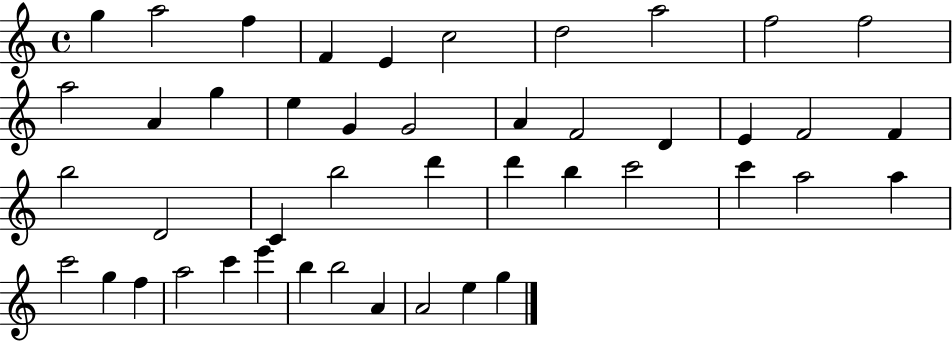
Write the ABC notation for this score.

X:1
T:
M:C
L:1/8
K:C
g2 a4 f2 | F2 E2 c4 | d4 a4 | f4 f4 |
a4 A2 g2 | e2 G2 G4 | A2 F4 D2 | E2 F4 F2 |
b4 D4 | C2 b4 d'2 | d'2 b2 c'4 | c'2 a4 a2 |
c'4 g2 f2 | a4 c'2 e'2 | b2 b4 A2 | A4 e2 g2 |]